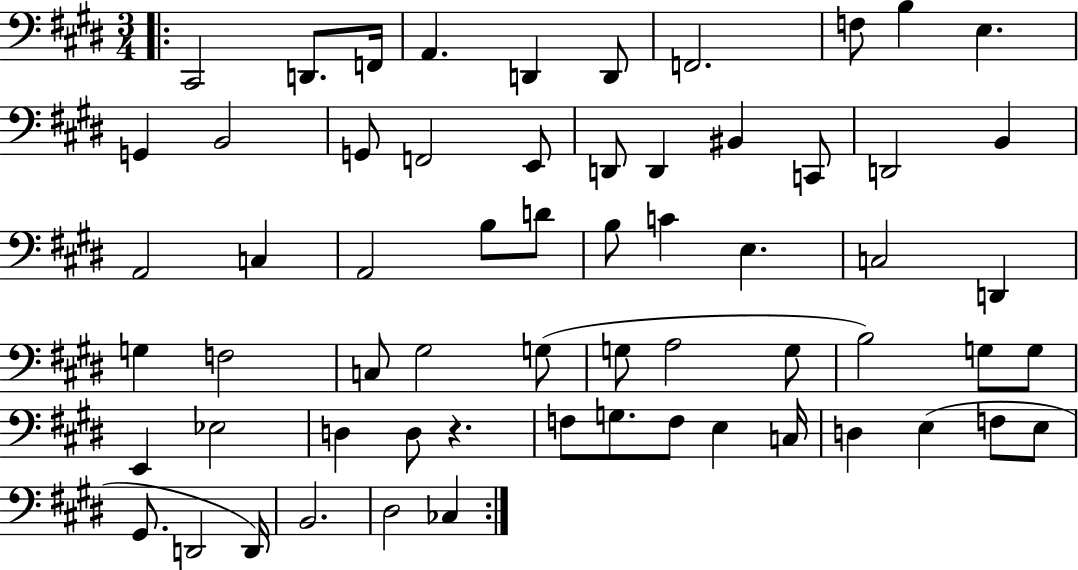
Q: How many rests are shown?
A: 1